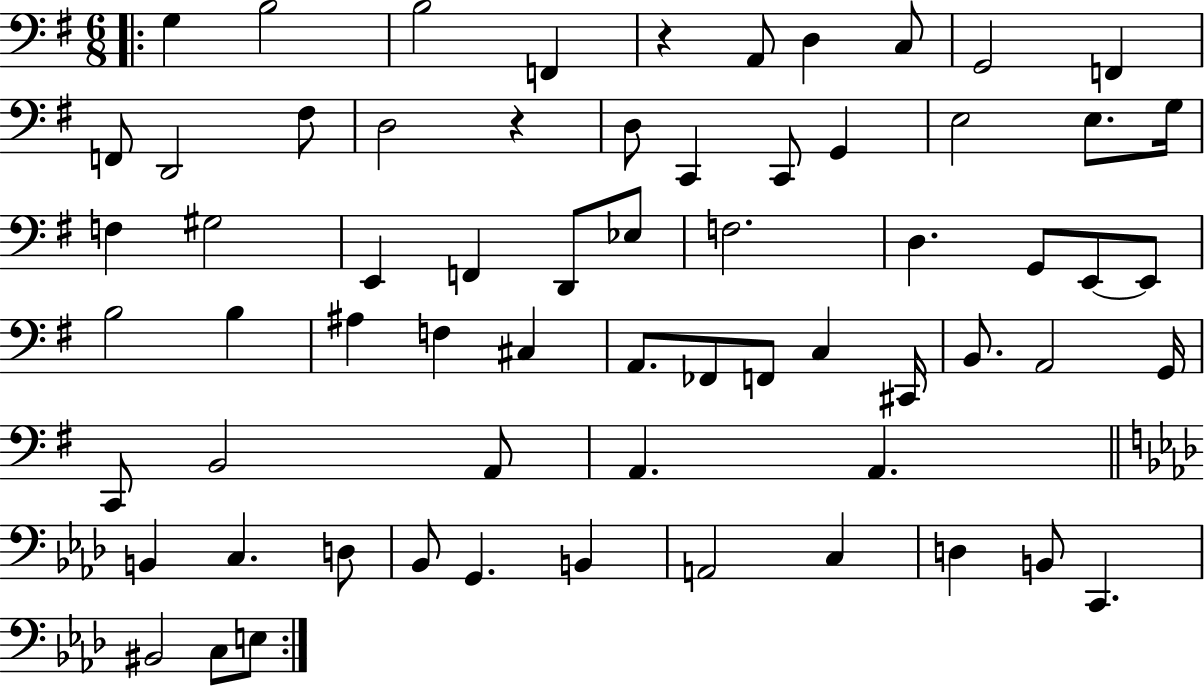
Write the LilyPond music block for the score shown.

{
  \clef bass
  \numericTimeSignature
  \time 6/8
  \key g \major
  \repeat volta 2 { \bar ".|:" g4 b2 | b2 f,4 | r4 a,8 d4 c8 | g,2 f,4 | \break f,8 d,2 fis8 | d2 r4 | d8 c,4 c,8 g,4 | e2 e8. g16 | \break f4 gis2 | e,4 f,4 d,8 ees8 | f2. | d4. g,8 e,8~ e,8 | \break b2 b4 | ais4 f4 cis4 | a,8. fes,8 f,8 c4 cis,16 | b,8. a,2 g,16 | \break c,8 b,2 a,8 | a,4. a,4. | \bar "||" \break \key f \minor b,4 c4. d8 | bes,8 g,4. b,4 | a,2 c4 | d4 b,8 c,4. | \break bis,2 c8 e8 | }
}